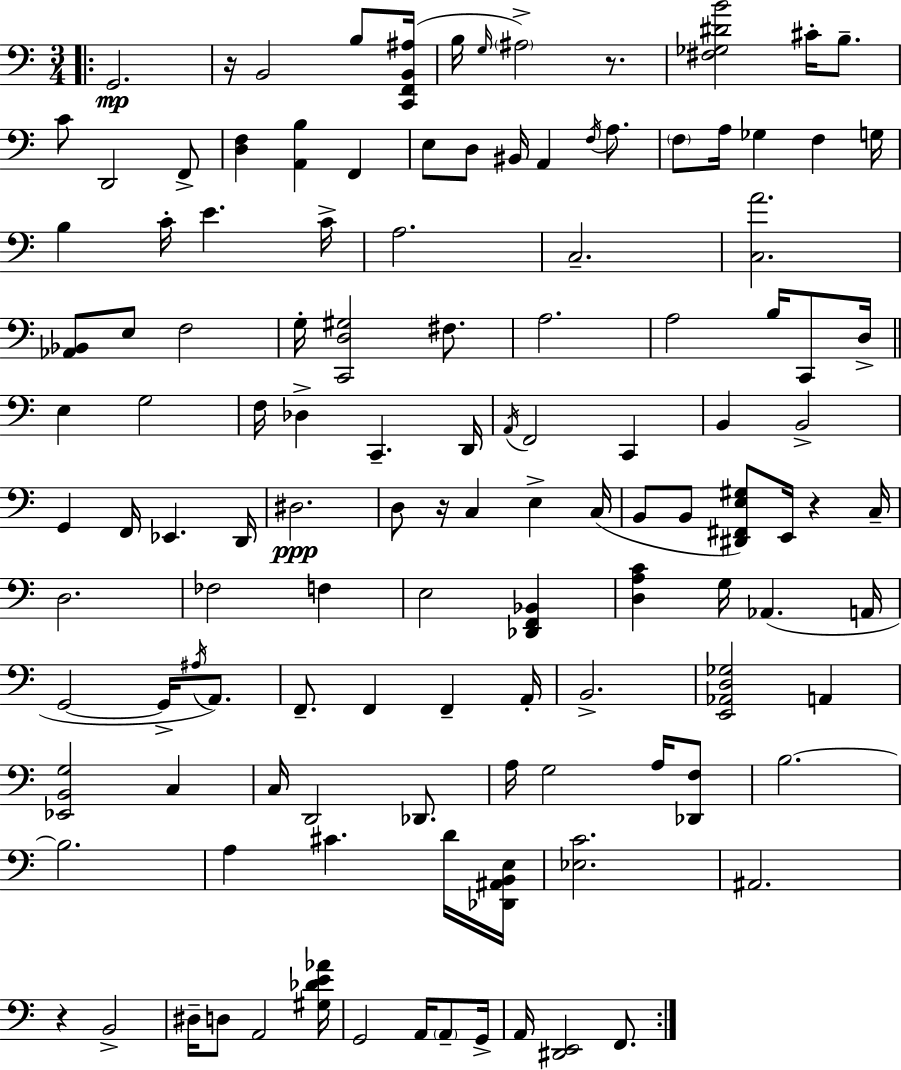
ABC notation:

X:1
T:
M:3/4
L:1/8
K:C clef=bass
|: !mp!G,,6 | z/2 B,,4 B, ([C,,F,,B,,^A,]/2 | B,/2 {G,/2} !accent!^A,4) z3/2 | [^F,_G,^DB]4 .^C/2 !tenuto!B,3/2 |
C D,,4 !accent!F,, | [D,F,]2 [A,,B,]2 F,,2 | E, D, ^B,,/2 A,,2 {/F,/2} A,3/2 | F, A,/2 _G,2 F,2 =G,/2 |
B,2 .C/2 E3 !accent!C/2 | A,6 | !tenuto!C,6 | [C,A]6 |
[_A,,_B,,] E, F,4 | .G,/2 [C,,D,^G,]4 ^F,3/2 | A,6 | A,4 B,/2 C,, !accent!D,/2 ||
K:C clef=bass
E,2 G,4 | F,/2 !accent!_D,2 !tenuto!C,,3 =D,,/2 | {/A,,/2} F,,4 C,,2 | B,,2 !accent!B,,4 |
G,,2 F,,/2 _E,,3 D,,/2 | !ppp!^D,6 | D, z/2 C,2 !accent!E,2 (C,/2 | B,, B,, [^D,,^F,,E,^G,]) E,,/2 z2 !tenuto!C,/2 |
D,6 | _F,4 =F,2 | E,4 [_D,,F,,_B,,]2 | [D,A,C]2 G,/2 (_A,,3 =A,,/2 |
G,,4- !accent!G,,/2 {/^A,/2} =A,,3/2) | !tenuto!F,,3/2 F,,2 !tenuto!F,,2 .A,,/2 | !accent!B,,6 | [E,,_A,,D,_G,]4 =A,,2 |
[_E,,B,,G,]4 C,2 | C,/2 D,,4 _D,,3/2 | A,/2 G,4 A,/2 [_D,,F,] | B,6- |
B,6 | A,2 ^C3 D/2 [_D,,^A,,B,,E,]/2 | [_E,C]6 | ^A,,6 |
z2 !accent!B,,4 | !tenuto!^D,/2 =D, A,,4 [^G,_DE_A]/2 | G,,4 A,,/2 !tenuto!A,, !accent!G,,/2 | A,,/2 [^D,,E,,]4 F,,3/2 :|